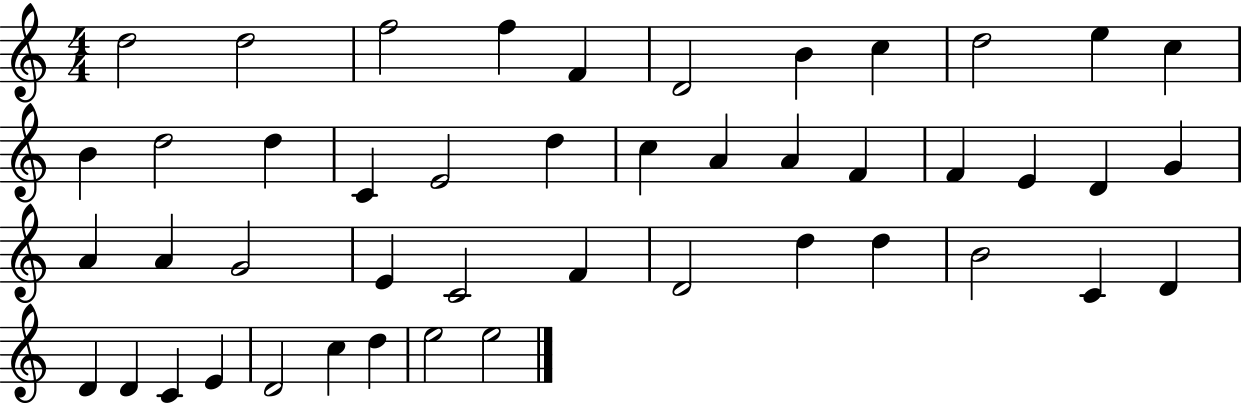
D5/h D5/h F5/h F5/q F4/q D4/h B4/q C5/q D5/h E5/q C5/q B4/q D5/h D5/q C4/q E4/h D5/q C5/q A4/q A4/q F4/q F4/q E4/q D4/q G4/q A4/q A4/q G4/h E4/q C4/h F4/q D4/h D5/q D5/q B4/h C4/q D4/q D4/q D4/q C4/q E4/q D4/h C5/q D5/q E5/h E5/h